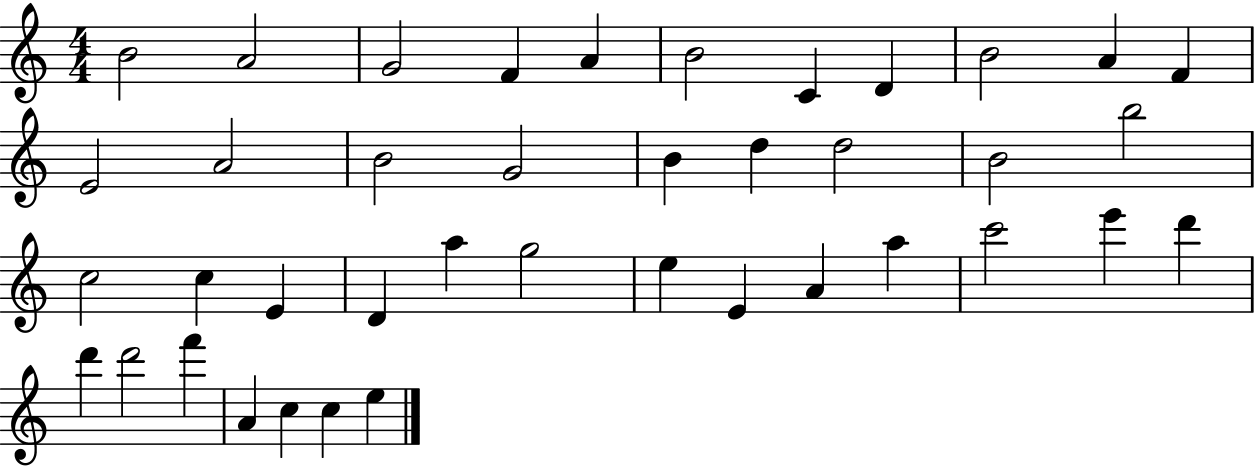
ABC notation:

X:1
T:
M:4/4
L:1/8
K:C
B4 A4 | G4 F2 A2 | B4 C2 D2 | B4 A2 F2 |
E4 A4 | B4 G4 | B2 d2 d4 | B4 b4 |
c4 c2 E2 | D2 a2 g4 | e2 E2 A2 a2 | c'4 e'2 d'2 |
d'2 d'4 f'2 | A2 c2 c2 e2 |]